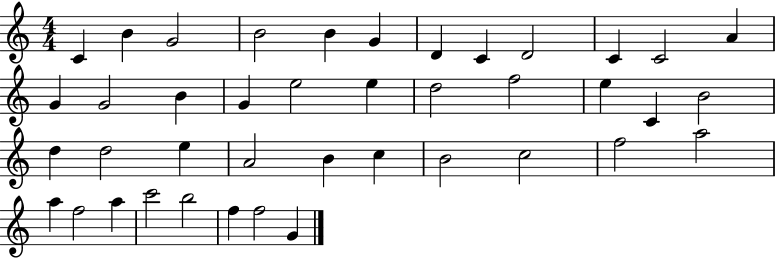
{
  \clef treble
  \numericTimeSignature
  \time 4/4
  \key c \major
  c'4 b'4 g'2 | b'2 b'4 g'4 | d'4 c'4 d'2 | c'4 c'2 a'4 | \break g'4 g'2 b'4 | g'4 e''2 e''4 | d''2 f''2 | e''4 c'4 b'2 | \break d''4 d''2 e''4 | a'2 b'4 c''4 | b'2 c''2 | f''2 a''2 | \break a''4 f''2 a''4 | c'''2 b''2 | f''4 f''2 g'4 | \bar "|."
}